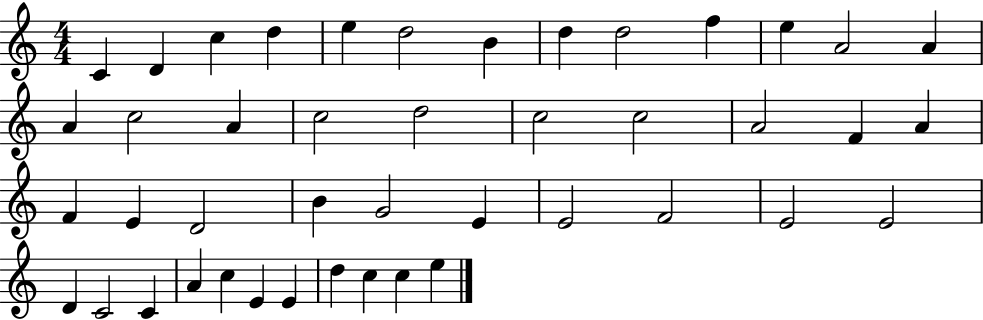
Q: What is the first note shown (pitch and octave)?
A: C4